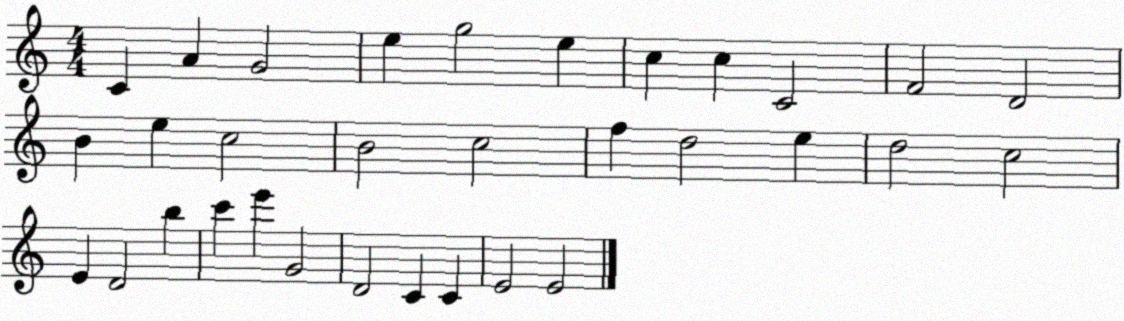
X:1
T:
M:4/4
L:1/8
K:C
C2 A2 G4 | e2 g4 e2 | c2 c2 C4 | F4 D4 |
B2 e2 c4 | B4 c4 | f2 d4 e2 | d4 c4 |
E2 D4 b2 | c'2 e'2 G4 | D4 C2 C2 | E4 E4 |]